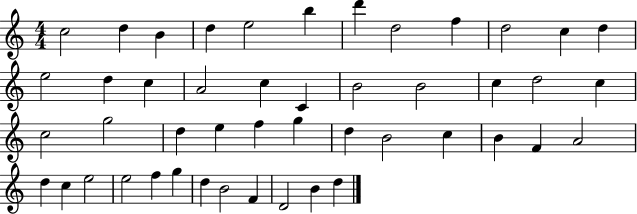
{
  \clef treble
  \numericTimeSignature
  \time 4/4
  \key c \major
  c''2 d''4 b'4 | d''4 e''2 b''4 | d'''4 d''2 f''4 | d''2 c''4 d''4 | \break e''2 d''4 c''4 | a'2 c''4 c'4 | b'2 b'2 | c''4 d''2 c''4 | \break c''2 g''2 | d''4 e''4 f''4 g''4 | d''4 b'2 c''4 | b'4 f'4 a'2 | \break d''4 c''4 e''2 | e''2 f''4 g''4 | d''4 b'2 f'4 | d'2 b'4 d''4 | \break \bar "|."
}